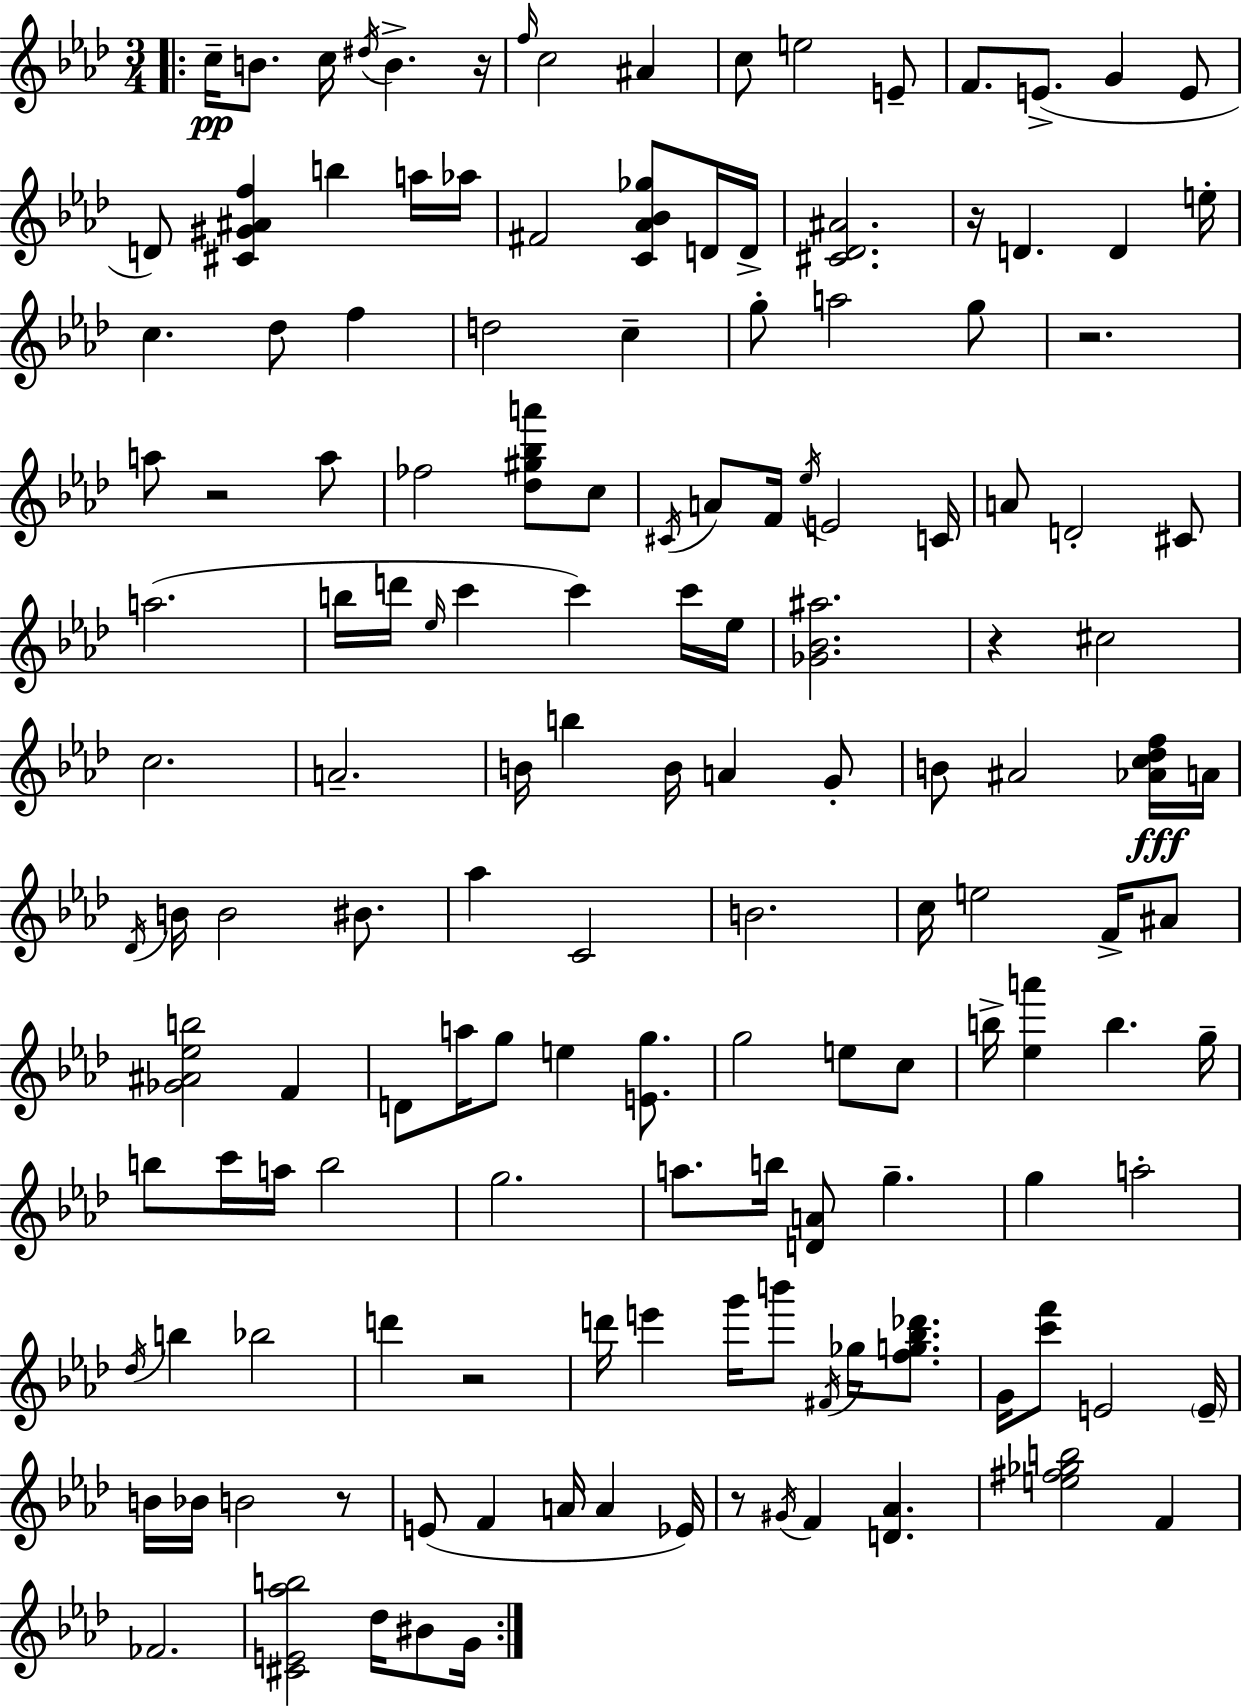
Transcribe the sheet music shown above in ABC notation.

X:1
T:
M:3/4
L:1/8
K:Fm
|: !pp!!tenuto!c/2 =B3/2 c/2 {/^d/2} !accent!=B3 z/2 | {f/2} c4 ^A2 | c =e4 !tenuto!=E | F3/2 (!accent!=E3/2 G2 =E |
=D) [^C^G^Af]2 =b2 =a/2 _a/2 | ^F4 [CAB_g] =D/2 !accent!=D/2 | [^CD^A]6 | z/2 =D3 =D2 .=e/2 |
c3 d f2 | =d4 !tenuto!c2 | .g =a4 g | z6 |
=a z4 =a | _f4 [d^gb=a'] c | {/^C/2} =A F/2 {/e/2} =E4 =C/2 | =A .=D4 ^C |
(=a6 | =b/2 =d'/2 {e/2} c'2 c'2) c'/2 e/2 | [_GB^a]6 | z2 ^c4 |
c6 | !tenuto!=A6 | =B/2 =b2 =B/2 =A2 .G | =B ^A4 !fff![_Acdf]/2 =A/2 |
{/D/2} =B/2 =B4 ^B3/2 | a2 C4 | =B6 | c/2 =e4 !accent!F/2 ^A |
[_G^Ae=b]4 F2 | =D =a/2 g =e2 [=Eg]3/2 | g4 =e c | !accent!=b/2 [e=a']2 =b3 !tenuto!g/2 |
=b c'/2 =a/2 =b4 | g6 | =a3/2 =b/2 [=D=A] !tenuto!g3 | g2 .=a4 |
{/d/2} =b2 _b4 | =d'2 z4 | =d'/2 =e'2 g'/2 =b' {/^F/2} _g/2 [=f=g_b_d']3/2 | G/2 [c'f'] =E4 !tenuto!=E/2 |
=B/2 _B/2 =B4 z | (=E F2 =A/2 =A2 _E/2) | z {/^G/2} F2 [=DA]3 | [=e^f_g=b]4 =F2 |
_F6 | [^C=Ea=b]4 d/2 ^B G/2 :|